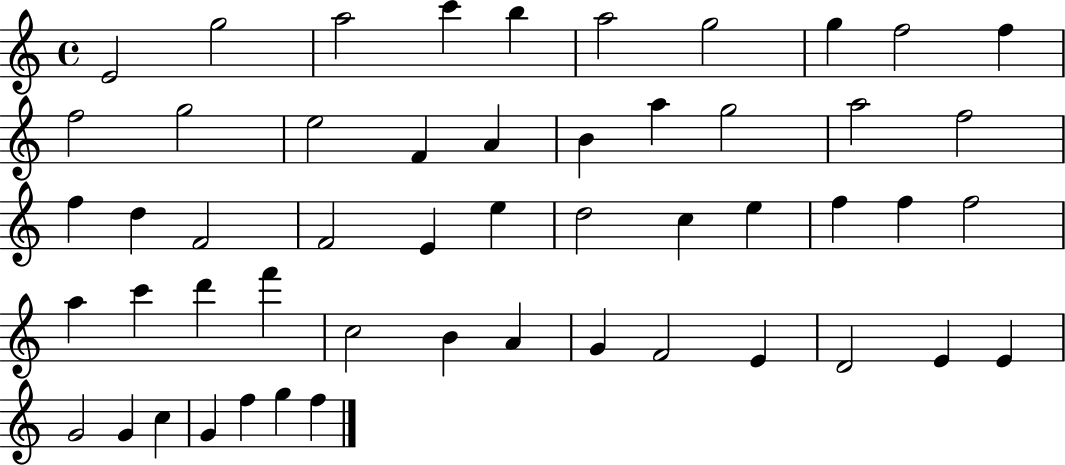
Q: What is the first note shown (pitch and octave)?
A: E4